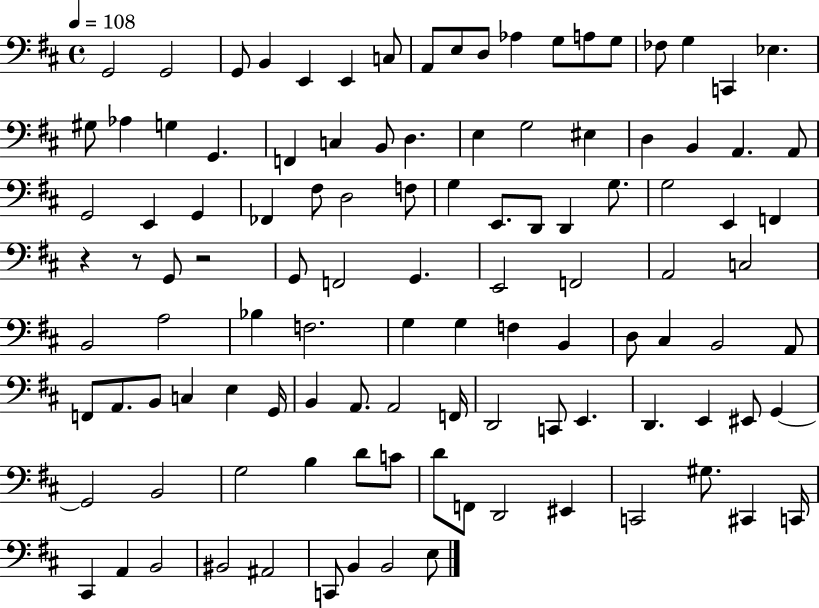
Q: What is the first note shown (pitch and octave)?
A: G2